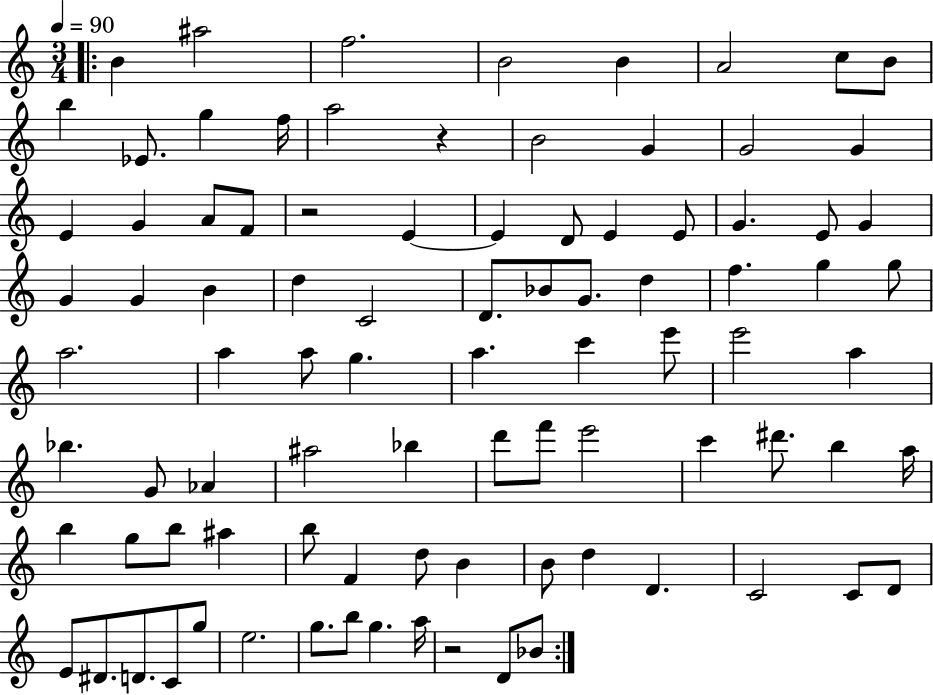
X:1
T:
M:3/4
L:1/8
Q:1/4=90
K:C
|: B2 ^a4 | f6 | B4 B2 | A4 c B |
b2 _E3/2 g2 f/2 | a4 z2 | B4 G2 | G4 G2 |
E2 G2 A F | z4 E2- | E2 D E2 E | G3 E G2 |
G2 G2 B2 | d2 C4 | D3/2 _B G3/2 d2 | f3 g2 g |
a6 | a2 a g3 | a3 c'2 e' | e'4 a2 |
_b3 G _A2 | ^a4 _b2 | d' f' e'4 | c'2 ^d'3/2 b2 a/2 |
b2 g b ^a2 | b F2 d B2 | B d2 D3 | C4 C D |
E ^D3/2 =D3/2 C g | e6 | g3/2 b g3 a/2 | z4 D _B :|